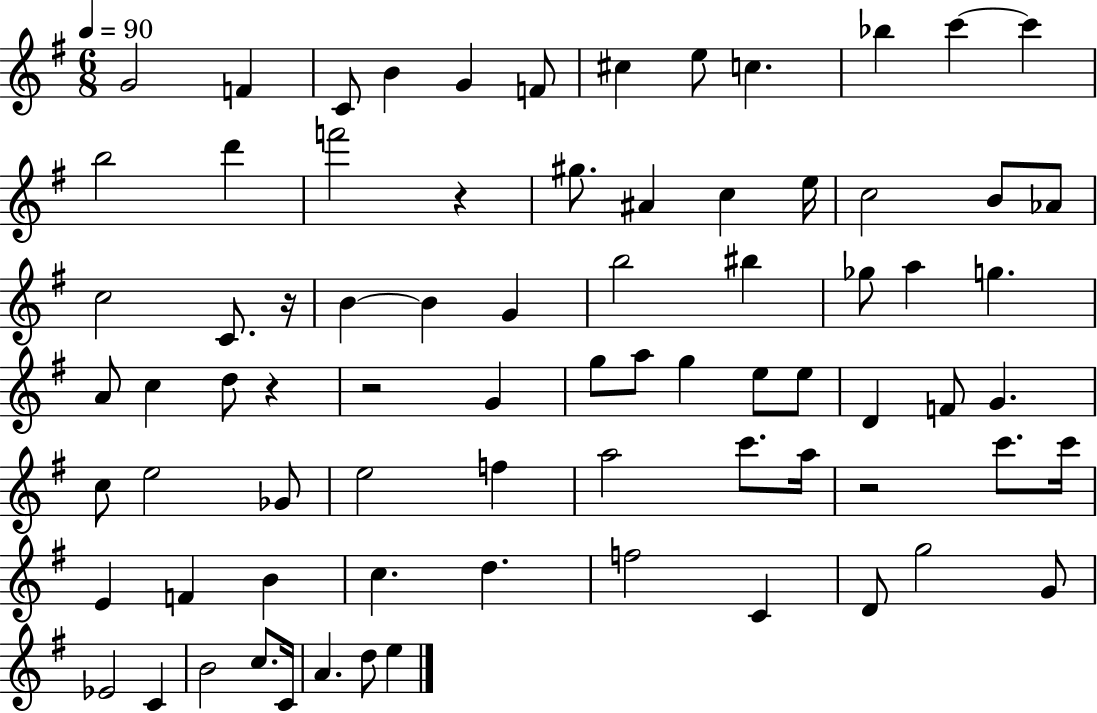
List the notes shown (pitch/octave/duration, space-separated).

G4/h F4/q C4/e B4/q G4/q F4/e C#5/q E5/e C5/q. Bb5/q C6/q C6/q B5/h D6/q F6/h R/q G#5/e. A#4/q C5/q E5/s C5/h B4/e Ab4/e C5/h C4/e. R/s B4/q B4/q G4/q B5/h B#5/q Gb5/e A5/q G5/q. A4/e C5/q D5/e R/q R/h G4/q G5/e A5/e G5/q E5/e E5/e D4/q F4/e G4/q. C5/e E5/h Gb4/e E5/h F5/q A5/h C6/e. A5/s R/h C6/e. C6/s E4/q F4/q B4/q C5/q. D5/q. F5/h C4/q D4/e G5/h G4/e Eb4/h C4/q B4/h C5/e. C4/s A4/q. D5/e E5/q